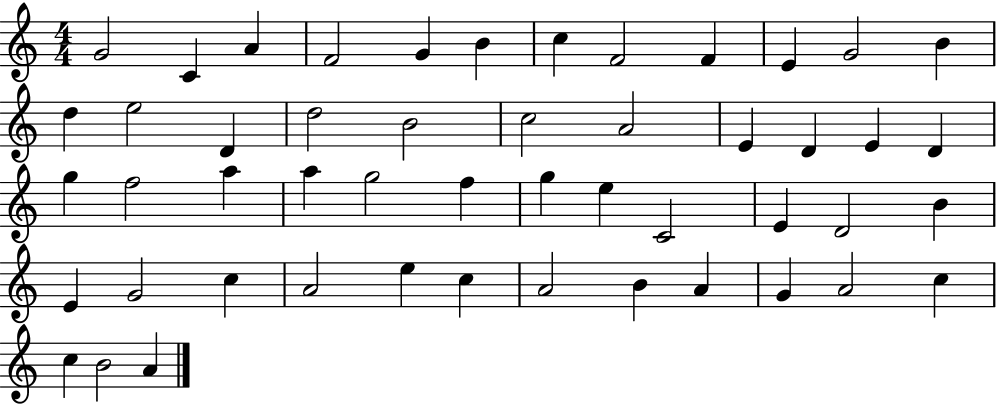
X:1
T:
M:4/4
L:1/8
K:C
G4 C2 A2 | F4 G2 B2 | c2 F4 F2 | E2 G4 B2 |
d2 e4 D2 | d4 B4 | c4 A4 | E2 D2 E2 D2 |
g2 f4 a2 | a2 g4 f2 | g2 e2 C4 | E2 D4 B2 |
E2 G4 c2 | A4 e2 c2 | A4 B2 A2 | G2 A4 c2 |
c2 B4 A2 |]